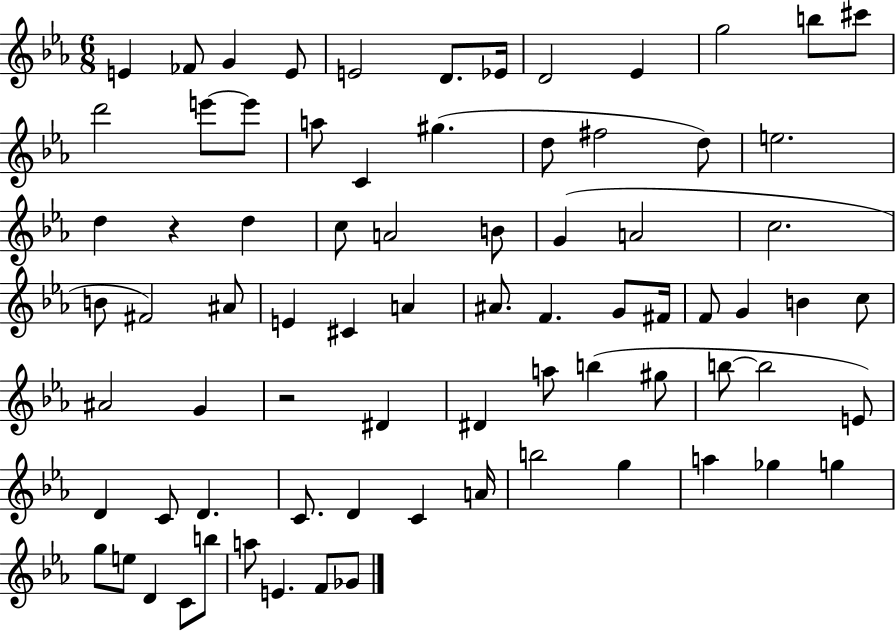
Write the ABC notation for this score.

X:1
T:
M:6/8
L:1/8
K:Eb
=E2 _F G2 =E | =E4 D3/2 _E/2 | D4 E2 | g4 =b ^c' |
d'4 =e'- =e' | =a C2 (^g3 | d ^f4 d) | =e6 |
d2 z2 d2 | c =A4 =B | (G2 =A4 | c6 |
=B ^F4) ^A | =E2 ^C2 =A2 | ^A3/2 F3 G ^F/2 | F G2 =B2 c |
^A4 G2 | z4 ^D2 | ^D2 =a (=b2 ^g | =b- =b4 =E) |
D2 C D3 | C3/2 D2 C2 =A/2 | =b4 g2 | =a2 _g2 =g2 |
g =e D2 C =b | =a =E3 F _G |]